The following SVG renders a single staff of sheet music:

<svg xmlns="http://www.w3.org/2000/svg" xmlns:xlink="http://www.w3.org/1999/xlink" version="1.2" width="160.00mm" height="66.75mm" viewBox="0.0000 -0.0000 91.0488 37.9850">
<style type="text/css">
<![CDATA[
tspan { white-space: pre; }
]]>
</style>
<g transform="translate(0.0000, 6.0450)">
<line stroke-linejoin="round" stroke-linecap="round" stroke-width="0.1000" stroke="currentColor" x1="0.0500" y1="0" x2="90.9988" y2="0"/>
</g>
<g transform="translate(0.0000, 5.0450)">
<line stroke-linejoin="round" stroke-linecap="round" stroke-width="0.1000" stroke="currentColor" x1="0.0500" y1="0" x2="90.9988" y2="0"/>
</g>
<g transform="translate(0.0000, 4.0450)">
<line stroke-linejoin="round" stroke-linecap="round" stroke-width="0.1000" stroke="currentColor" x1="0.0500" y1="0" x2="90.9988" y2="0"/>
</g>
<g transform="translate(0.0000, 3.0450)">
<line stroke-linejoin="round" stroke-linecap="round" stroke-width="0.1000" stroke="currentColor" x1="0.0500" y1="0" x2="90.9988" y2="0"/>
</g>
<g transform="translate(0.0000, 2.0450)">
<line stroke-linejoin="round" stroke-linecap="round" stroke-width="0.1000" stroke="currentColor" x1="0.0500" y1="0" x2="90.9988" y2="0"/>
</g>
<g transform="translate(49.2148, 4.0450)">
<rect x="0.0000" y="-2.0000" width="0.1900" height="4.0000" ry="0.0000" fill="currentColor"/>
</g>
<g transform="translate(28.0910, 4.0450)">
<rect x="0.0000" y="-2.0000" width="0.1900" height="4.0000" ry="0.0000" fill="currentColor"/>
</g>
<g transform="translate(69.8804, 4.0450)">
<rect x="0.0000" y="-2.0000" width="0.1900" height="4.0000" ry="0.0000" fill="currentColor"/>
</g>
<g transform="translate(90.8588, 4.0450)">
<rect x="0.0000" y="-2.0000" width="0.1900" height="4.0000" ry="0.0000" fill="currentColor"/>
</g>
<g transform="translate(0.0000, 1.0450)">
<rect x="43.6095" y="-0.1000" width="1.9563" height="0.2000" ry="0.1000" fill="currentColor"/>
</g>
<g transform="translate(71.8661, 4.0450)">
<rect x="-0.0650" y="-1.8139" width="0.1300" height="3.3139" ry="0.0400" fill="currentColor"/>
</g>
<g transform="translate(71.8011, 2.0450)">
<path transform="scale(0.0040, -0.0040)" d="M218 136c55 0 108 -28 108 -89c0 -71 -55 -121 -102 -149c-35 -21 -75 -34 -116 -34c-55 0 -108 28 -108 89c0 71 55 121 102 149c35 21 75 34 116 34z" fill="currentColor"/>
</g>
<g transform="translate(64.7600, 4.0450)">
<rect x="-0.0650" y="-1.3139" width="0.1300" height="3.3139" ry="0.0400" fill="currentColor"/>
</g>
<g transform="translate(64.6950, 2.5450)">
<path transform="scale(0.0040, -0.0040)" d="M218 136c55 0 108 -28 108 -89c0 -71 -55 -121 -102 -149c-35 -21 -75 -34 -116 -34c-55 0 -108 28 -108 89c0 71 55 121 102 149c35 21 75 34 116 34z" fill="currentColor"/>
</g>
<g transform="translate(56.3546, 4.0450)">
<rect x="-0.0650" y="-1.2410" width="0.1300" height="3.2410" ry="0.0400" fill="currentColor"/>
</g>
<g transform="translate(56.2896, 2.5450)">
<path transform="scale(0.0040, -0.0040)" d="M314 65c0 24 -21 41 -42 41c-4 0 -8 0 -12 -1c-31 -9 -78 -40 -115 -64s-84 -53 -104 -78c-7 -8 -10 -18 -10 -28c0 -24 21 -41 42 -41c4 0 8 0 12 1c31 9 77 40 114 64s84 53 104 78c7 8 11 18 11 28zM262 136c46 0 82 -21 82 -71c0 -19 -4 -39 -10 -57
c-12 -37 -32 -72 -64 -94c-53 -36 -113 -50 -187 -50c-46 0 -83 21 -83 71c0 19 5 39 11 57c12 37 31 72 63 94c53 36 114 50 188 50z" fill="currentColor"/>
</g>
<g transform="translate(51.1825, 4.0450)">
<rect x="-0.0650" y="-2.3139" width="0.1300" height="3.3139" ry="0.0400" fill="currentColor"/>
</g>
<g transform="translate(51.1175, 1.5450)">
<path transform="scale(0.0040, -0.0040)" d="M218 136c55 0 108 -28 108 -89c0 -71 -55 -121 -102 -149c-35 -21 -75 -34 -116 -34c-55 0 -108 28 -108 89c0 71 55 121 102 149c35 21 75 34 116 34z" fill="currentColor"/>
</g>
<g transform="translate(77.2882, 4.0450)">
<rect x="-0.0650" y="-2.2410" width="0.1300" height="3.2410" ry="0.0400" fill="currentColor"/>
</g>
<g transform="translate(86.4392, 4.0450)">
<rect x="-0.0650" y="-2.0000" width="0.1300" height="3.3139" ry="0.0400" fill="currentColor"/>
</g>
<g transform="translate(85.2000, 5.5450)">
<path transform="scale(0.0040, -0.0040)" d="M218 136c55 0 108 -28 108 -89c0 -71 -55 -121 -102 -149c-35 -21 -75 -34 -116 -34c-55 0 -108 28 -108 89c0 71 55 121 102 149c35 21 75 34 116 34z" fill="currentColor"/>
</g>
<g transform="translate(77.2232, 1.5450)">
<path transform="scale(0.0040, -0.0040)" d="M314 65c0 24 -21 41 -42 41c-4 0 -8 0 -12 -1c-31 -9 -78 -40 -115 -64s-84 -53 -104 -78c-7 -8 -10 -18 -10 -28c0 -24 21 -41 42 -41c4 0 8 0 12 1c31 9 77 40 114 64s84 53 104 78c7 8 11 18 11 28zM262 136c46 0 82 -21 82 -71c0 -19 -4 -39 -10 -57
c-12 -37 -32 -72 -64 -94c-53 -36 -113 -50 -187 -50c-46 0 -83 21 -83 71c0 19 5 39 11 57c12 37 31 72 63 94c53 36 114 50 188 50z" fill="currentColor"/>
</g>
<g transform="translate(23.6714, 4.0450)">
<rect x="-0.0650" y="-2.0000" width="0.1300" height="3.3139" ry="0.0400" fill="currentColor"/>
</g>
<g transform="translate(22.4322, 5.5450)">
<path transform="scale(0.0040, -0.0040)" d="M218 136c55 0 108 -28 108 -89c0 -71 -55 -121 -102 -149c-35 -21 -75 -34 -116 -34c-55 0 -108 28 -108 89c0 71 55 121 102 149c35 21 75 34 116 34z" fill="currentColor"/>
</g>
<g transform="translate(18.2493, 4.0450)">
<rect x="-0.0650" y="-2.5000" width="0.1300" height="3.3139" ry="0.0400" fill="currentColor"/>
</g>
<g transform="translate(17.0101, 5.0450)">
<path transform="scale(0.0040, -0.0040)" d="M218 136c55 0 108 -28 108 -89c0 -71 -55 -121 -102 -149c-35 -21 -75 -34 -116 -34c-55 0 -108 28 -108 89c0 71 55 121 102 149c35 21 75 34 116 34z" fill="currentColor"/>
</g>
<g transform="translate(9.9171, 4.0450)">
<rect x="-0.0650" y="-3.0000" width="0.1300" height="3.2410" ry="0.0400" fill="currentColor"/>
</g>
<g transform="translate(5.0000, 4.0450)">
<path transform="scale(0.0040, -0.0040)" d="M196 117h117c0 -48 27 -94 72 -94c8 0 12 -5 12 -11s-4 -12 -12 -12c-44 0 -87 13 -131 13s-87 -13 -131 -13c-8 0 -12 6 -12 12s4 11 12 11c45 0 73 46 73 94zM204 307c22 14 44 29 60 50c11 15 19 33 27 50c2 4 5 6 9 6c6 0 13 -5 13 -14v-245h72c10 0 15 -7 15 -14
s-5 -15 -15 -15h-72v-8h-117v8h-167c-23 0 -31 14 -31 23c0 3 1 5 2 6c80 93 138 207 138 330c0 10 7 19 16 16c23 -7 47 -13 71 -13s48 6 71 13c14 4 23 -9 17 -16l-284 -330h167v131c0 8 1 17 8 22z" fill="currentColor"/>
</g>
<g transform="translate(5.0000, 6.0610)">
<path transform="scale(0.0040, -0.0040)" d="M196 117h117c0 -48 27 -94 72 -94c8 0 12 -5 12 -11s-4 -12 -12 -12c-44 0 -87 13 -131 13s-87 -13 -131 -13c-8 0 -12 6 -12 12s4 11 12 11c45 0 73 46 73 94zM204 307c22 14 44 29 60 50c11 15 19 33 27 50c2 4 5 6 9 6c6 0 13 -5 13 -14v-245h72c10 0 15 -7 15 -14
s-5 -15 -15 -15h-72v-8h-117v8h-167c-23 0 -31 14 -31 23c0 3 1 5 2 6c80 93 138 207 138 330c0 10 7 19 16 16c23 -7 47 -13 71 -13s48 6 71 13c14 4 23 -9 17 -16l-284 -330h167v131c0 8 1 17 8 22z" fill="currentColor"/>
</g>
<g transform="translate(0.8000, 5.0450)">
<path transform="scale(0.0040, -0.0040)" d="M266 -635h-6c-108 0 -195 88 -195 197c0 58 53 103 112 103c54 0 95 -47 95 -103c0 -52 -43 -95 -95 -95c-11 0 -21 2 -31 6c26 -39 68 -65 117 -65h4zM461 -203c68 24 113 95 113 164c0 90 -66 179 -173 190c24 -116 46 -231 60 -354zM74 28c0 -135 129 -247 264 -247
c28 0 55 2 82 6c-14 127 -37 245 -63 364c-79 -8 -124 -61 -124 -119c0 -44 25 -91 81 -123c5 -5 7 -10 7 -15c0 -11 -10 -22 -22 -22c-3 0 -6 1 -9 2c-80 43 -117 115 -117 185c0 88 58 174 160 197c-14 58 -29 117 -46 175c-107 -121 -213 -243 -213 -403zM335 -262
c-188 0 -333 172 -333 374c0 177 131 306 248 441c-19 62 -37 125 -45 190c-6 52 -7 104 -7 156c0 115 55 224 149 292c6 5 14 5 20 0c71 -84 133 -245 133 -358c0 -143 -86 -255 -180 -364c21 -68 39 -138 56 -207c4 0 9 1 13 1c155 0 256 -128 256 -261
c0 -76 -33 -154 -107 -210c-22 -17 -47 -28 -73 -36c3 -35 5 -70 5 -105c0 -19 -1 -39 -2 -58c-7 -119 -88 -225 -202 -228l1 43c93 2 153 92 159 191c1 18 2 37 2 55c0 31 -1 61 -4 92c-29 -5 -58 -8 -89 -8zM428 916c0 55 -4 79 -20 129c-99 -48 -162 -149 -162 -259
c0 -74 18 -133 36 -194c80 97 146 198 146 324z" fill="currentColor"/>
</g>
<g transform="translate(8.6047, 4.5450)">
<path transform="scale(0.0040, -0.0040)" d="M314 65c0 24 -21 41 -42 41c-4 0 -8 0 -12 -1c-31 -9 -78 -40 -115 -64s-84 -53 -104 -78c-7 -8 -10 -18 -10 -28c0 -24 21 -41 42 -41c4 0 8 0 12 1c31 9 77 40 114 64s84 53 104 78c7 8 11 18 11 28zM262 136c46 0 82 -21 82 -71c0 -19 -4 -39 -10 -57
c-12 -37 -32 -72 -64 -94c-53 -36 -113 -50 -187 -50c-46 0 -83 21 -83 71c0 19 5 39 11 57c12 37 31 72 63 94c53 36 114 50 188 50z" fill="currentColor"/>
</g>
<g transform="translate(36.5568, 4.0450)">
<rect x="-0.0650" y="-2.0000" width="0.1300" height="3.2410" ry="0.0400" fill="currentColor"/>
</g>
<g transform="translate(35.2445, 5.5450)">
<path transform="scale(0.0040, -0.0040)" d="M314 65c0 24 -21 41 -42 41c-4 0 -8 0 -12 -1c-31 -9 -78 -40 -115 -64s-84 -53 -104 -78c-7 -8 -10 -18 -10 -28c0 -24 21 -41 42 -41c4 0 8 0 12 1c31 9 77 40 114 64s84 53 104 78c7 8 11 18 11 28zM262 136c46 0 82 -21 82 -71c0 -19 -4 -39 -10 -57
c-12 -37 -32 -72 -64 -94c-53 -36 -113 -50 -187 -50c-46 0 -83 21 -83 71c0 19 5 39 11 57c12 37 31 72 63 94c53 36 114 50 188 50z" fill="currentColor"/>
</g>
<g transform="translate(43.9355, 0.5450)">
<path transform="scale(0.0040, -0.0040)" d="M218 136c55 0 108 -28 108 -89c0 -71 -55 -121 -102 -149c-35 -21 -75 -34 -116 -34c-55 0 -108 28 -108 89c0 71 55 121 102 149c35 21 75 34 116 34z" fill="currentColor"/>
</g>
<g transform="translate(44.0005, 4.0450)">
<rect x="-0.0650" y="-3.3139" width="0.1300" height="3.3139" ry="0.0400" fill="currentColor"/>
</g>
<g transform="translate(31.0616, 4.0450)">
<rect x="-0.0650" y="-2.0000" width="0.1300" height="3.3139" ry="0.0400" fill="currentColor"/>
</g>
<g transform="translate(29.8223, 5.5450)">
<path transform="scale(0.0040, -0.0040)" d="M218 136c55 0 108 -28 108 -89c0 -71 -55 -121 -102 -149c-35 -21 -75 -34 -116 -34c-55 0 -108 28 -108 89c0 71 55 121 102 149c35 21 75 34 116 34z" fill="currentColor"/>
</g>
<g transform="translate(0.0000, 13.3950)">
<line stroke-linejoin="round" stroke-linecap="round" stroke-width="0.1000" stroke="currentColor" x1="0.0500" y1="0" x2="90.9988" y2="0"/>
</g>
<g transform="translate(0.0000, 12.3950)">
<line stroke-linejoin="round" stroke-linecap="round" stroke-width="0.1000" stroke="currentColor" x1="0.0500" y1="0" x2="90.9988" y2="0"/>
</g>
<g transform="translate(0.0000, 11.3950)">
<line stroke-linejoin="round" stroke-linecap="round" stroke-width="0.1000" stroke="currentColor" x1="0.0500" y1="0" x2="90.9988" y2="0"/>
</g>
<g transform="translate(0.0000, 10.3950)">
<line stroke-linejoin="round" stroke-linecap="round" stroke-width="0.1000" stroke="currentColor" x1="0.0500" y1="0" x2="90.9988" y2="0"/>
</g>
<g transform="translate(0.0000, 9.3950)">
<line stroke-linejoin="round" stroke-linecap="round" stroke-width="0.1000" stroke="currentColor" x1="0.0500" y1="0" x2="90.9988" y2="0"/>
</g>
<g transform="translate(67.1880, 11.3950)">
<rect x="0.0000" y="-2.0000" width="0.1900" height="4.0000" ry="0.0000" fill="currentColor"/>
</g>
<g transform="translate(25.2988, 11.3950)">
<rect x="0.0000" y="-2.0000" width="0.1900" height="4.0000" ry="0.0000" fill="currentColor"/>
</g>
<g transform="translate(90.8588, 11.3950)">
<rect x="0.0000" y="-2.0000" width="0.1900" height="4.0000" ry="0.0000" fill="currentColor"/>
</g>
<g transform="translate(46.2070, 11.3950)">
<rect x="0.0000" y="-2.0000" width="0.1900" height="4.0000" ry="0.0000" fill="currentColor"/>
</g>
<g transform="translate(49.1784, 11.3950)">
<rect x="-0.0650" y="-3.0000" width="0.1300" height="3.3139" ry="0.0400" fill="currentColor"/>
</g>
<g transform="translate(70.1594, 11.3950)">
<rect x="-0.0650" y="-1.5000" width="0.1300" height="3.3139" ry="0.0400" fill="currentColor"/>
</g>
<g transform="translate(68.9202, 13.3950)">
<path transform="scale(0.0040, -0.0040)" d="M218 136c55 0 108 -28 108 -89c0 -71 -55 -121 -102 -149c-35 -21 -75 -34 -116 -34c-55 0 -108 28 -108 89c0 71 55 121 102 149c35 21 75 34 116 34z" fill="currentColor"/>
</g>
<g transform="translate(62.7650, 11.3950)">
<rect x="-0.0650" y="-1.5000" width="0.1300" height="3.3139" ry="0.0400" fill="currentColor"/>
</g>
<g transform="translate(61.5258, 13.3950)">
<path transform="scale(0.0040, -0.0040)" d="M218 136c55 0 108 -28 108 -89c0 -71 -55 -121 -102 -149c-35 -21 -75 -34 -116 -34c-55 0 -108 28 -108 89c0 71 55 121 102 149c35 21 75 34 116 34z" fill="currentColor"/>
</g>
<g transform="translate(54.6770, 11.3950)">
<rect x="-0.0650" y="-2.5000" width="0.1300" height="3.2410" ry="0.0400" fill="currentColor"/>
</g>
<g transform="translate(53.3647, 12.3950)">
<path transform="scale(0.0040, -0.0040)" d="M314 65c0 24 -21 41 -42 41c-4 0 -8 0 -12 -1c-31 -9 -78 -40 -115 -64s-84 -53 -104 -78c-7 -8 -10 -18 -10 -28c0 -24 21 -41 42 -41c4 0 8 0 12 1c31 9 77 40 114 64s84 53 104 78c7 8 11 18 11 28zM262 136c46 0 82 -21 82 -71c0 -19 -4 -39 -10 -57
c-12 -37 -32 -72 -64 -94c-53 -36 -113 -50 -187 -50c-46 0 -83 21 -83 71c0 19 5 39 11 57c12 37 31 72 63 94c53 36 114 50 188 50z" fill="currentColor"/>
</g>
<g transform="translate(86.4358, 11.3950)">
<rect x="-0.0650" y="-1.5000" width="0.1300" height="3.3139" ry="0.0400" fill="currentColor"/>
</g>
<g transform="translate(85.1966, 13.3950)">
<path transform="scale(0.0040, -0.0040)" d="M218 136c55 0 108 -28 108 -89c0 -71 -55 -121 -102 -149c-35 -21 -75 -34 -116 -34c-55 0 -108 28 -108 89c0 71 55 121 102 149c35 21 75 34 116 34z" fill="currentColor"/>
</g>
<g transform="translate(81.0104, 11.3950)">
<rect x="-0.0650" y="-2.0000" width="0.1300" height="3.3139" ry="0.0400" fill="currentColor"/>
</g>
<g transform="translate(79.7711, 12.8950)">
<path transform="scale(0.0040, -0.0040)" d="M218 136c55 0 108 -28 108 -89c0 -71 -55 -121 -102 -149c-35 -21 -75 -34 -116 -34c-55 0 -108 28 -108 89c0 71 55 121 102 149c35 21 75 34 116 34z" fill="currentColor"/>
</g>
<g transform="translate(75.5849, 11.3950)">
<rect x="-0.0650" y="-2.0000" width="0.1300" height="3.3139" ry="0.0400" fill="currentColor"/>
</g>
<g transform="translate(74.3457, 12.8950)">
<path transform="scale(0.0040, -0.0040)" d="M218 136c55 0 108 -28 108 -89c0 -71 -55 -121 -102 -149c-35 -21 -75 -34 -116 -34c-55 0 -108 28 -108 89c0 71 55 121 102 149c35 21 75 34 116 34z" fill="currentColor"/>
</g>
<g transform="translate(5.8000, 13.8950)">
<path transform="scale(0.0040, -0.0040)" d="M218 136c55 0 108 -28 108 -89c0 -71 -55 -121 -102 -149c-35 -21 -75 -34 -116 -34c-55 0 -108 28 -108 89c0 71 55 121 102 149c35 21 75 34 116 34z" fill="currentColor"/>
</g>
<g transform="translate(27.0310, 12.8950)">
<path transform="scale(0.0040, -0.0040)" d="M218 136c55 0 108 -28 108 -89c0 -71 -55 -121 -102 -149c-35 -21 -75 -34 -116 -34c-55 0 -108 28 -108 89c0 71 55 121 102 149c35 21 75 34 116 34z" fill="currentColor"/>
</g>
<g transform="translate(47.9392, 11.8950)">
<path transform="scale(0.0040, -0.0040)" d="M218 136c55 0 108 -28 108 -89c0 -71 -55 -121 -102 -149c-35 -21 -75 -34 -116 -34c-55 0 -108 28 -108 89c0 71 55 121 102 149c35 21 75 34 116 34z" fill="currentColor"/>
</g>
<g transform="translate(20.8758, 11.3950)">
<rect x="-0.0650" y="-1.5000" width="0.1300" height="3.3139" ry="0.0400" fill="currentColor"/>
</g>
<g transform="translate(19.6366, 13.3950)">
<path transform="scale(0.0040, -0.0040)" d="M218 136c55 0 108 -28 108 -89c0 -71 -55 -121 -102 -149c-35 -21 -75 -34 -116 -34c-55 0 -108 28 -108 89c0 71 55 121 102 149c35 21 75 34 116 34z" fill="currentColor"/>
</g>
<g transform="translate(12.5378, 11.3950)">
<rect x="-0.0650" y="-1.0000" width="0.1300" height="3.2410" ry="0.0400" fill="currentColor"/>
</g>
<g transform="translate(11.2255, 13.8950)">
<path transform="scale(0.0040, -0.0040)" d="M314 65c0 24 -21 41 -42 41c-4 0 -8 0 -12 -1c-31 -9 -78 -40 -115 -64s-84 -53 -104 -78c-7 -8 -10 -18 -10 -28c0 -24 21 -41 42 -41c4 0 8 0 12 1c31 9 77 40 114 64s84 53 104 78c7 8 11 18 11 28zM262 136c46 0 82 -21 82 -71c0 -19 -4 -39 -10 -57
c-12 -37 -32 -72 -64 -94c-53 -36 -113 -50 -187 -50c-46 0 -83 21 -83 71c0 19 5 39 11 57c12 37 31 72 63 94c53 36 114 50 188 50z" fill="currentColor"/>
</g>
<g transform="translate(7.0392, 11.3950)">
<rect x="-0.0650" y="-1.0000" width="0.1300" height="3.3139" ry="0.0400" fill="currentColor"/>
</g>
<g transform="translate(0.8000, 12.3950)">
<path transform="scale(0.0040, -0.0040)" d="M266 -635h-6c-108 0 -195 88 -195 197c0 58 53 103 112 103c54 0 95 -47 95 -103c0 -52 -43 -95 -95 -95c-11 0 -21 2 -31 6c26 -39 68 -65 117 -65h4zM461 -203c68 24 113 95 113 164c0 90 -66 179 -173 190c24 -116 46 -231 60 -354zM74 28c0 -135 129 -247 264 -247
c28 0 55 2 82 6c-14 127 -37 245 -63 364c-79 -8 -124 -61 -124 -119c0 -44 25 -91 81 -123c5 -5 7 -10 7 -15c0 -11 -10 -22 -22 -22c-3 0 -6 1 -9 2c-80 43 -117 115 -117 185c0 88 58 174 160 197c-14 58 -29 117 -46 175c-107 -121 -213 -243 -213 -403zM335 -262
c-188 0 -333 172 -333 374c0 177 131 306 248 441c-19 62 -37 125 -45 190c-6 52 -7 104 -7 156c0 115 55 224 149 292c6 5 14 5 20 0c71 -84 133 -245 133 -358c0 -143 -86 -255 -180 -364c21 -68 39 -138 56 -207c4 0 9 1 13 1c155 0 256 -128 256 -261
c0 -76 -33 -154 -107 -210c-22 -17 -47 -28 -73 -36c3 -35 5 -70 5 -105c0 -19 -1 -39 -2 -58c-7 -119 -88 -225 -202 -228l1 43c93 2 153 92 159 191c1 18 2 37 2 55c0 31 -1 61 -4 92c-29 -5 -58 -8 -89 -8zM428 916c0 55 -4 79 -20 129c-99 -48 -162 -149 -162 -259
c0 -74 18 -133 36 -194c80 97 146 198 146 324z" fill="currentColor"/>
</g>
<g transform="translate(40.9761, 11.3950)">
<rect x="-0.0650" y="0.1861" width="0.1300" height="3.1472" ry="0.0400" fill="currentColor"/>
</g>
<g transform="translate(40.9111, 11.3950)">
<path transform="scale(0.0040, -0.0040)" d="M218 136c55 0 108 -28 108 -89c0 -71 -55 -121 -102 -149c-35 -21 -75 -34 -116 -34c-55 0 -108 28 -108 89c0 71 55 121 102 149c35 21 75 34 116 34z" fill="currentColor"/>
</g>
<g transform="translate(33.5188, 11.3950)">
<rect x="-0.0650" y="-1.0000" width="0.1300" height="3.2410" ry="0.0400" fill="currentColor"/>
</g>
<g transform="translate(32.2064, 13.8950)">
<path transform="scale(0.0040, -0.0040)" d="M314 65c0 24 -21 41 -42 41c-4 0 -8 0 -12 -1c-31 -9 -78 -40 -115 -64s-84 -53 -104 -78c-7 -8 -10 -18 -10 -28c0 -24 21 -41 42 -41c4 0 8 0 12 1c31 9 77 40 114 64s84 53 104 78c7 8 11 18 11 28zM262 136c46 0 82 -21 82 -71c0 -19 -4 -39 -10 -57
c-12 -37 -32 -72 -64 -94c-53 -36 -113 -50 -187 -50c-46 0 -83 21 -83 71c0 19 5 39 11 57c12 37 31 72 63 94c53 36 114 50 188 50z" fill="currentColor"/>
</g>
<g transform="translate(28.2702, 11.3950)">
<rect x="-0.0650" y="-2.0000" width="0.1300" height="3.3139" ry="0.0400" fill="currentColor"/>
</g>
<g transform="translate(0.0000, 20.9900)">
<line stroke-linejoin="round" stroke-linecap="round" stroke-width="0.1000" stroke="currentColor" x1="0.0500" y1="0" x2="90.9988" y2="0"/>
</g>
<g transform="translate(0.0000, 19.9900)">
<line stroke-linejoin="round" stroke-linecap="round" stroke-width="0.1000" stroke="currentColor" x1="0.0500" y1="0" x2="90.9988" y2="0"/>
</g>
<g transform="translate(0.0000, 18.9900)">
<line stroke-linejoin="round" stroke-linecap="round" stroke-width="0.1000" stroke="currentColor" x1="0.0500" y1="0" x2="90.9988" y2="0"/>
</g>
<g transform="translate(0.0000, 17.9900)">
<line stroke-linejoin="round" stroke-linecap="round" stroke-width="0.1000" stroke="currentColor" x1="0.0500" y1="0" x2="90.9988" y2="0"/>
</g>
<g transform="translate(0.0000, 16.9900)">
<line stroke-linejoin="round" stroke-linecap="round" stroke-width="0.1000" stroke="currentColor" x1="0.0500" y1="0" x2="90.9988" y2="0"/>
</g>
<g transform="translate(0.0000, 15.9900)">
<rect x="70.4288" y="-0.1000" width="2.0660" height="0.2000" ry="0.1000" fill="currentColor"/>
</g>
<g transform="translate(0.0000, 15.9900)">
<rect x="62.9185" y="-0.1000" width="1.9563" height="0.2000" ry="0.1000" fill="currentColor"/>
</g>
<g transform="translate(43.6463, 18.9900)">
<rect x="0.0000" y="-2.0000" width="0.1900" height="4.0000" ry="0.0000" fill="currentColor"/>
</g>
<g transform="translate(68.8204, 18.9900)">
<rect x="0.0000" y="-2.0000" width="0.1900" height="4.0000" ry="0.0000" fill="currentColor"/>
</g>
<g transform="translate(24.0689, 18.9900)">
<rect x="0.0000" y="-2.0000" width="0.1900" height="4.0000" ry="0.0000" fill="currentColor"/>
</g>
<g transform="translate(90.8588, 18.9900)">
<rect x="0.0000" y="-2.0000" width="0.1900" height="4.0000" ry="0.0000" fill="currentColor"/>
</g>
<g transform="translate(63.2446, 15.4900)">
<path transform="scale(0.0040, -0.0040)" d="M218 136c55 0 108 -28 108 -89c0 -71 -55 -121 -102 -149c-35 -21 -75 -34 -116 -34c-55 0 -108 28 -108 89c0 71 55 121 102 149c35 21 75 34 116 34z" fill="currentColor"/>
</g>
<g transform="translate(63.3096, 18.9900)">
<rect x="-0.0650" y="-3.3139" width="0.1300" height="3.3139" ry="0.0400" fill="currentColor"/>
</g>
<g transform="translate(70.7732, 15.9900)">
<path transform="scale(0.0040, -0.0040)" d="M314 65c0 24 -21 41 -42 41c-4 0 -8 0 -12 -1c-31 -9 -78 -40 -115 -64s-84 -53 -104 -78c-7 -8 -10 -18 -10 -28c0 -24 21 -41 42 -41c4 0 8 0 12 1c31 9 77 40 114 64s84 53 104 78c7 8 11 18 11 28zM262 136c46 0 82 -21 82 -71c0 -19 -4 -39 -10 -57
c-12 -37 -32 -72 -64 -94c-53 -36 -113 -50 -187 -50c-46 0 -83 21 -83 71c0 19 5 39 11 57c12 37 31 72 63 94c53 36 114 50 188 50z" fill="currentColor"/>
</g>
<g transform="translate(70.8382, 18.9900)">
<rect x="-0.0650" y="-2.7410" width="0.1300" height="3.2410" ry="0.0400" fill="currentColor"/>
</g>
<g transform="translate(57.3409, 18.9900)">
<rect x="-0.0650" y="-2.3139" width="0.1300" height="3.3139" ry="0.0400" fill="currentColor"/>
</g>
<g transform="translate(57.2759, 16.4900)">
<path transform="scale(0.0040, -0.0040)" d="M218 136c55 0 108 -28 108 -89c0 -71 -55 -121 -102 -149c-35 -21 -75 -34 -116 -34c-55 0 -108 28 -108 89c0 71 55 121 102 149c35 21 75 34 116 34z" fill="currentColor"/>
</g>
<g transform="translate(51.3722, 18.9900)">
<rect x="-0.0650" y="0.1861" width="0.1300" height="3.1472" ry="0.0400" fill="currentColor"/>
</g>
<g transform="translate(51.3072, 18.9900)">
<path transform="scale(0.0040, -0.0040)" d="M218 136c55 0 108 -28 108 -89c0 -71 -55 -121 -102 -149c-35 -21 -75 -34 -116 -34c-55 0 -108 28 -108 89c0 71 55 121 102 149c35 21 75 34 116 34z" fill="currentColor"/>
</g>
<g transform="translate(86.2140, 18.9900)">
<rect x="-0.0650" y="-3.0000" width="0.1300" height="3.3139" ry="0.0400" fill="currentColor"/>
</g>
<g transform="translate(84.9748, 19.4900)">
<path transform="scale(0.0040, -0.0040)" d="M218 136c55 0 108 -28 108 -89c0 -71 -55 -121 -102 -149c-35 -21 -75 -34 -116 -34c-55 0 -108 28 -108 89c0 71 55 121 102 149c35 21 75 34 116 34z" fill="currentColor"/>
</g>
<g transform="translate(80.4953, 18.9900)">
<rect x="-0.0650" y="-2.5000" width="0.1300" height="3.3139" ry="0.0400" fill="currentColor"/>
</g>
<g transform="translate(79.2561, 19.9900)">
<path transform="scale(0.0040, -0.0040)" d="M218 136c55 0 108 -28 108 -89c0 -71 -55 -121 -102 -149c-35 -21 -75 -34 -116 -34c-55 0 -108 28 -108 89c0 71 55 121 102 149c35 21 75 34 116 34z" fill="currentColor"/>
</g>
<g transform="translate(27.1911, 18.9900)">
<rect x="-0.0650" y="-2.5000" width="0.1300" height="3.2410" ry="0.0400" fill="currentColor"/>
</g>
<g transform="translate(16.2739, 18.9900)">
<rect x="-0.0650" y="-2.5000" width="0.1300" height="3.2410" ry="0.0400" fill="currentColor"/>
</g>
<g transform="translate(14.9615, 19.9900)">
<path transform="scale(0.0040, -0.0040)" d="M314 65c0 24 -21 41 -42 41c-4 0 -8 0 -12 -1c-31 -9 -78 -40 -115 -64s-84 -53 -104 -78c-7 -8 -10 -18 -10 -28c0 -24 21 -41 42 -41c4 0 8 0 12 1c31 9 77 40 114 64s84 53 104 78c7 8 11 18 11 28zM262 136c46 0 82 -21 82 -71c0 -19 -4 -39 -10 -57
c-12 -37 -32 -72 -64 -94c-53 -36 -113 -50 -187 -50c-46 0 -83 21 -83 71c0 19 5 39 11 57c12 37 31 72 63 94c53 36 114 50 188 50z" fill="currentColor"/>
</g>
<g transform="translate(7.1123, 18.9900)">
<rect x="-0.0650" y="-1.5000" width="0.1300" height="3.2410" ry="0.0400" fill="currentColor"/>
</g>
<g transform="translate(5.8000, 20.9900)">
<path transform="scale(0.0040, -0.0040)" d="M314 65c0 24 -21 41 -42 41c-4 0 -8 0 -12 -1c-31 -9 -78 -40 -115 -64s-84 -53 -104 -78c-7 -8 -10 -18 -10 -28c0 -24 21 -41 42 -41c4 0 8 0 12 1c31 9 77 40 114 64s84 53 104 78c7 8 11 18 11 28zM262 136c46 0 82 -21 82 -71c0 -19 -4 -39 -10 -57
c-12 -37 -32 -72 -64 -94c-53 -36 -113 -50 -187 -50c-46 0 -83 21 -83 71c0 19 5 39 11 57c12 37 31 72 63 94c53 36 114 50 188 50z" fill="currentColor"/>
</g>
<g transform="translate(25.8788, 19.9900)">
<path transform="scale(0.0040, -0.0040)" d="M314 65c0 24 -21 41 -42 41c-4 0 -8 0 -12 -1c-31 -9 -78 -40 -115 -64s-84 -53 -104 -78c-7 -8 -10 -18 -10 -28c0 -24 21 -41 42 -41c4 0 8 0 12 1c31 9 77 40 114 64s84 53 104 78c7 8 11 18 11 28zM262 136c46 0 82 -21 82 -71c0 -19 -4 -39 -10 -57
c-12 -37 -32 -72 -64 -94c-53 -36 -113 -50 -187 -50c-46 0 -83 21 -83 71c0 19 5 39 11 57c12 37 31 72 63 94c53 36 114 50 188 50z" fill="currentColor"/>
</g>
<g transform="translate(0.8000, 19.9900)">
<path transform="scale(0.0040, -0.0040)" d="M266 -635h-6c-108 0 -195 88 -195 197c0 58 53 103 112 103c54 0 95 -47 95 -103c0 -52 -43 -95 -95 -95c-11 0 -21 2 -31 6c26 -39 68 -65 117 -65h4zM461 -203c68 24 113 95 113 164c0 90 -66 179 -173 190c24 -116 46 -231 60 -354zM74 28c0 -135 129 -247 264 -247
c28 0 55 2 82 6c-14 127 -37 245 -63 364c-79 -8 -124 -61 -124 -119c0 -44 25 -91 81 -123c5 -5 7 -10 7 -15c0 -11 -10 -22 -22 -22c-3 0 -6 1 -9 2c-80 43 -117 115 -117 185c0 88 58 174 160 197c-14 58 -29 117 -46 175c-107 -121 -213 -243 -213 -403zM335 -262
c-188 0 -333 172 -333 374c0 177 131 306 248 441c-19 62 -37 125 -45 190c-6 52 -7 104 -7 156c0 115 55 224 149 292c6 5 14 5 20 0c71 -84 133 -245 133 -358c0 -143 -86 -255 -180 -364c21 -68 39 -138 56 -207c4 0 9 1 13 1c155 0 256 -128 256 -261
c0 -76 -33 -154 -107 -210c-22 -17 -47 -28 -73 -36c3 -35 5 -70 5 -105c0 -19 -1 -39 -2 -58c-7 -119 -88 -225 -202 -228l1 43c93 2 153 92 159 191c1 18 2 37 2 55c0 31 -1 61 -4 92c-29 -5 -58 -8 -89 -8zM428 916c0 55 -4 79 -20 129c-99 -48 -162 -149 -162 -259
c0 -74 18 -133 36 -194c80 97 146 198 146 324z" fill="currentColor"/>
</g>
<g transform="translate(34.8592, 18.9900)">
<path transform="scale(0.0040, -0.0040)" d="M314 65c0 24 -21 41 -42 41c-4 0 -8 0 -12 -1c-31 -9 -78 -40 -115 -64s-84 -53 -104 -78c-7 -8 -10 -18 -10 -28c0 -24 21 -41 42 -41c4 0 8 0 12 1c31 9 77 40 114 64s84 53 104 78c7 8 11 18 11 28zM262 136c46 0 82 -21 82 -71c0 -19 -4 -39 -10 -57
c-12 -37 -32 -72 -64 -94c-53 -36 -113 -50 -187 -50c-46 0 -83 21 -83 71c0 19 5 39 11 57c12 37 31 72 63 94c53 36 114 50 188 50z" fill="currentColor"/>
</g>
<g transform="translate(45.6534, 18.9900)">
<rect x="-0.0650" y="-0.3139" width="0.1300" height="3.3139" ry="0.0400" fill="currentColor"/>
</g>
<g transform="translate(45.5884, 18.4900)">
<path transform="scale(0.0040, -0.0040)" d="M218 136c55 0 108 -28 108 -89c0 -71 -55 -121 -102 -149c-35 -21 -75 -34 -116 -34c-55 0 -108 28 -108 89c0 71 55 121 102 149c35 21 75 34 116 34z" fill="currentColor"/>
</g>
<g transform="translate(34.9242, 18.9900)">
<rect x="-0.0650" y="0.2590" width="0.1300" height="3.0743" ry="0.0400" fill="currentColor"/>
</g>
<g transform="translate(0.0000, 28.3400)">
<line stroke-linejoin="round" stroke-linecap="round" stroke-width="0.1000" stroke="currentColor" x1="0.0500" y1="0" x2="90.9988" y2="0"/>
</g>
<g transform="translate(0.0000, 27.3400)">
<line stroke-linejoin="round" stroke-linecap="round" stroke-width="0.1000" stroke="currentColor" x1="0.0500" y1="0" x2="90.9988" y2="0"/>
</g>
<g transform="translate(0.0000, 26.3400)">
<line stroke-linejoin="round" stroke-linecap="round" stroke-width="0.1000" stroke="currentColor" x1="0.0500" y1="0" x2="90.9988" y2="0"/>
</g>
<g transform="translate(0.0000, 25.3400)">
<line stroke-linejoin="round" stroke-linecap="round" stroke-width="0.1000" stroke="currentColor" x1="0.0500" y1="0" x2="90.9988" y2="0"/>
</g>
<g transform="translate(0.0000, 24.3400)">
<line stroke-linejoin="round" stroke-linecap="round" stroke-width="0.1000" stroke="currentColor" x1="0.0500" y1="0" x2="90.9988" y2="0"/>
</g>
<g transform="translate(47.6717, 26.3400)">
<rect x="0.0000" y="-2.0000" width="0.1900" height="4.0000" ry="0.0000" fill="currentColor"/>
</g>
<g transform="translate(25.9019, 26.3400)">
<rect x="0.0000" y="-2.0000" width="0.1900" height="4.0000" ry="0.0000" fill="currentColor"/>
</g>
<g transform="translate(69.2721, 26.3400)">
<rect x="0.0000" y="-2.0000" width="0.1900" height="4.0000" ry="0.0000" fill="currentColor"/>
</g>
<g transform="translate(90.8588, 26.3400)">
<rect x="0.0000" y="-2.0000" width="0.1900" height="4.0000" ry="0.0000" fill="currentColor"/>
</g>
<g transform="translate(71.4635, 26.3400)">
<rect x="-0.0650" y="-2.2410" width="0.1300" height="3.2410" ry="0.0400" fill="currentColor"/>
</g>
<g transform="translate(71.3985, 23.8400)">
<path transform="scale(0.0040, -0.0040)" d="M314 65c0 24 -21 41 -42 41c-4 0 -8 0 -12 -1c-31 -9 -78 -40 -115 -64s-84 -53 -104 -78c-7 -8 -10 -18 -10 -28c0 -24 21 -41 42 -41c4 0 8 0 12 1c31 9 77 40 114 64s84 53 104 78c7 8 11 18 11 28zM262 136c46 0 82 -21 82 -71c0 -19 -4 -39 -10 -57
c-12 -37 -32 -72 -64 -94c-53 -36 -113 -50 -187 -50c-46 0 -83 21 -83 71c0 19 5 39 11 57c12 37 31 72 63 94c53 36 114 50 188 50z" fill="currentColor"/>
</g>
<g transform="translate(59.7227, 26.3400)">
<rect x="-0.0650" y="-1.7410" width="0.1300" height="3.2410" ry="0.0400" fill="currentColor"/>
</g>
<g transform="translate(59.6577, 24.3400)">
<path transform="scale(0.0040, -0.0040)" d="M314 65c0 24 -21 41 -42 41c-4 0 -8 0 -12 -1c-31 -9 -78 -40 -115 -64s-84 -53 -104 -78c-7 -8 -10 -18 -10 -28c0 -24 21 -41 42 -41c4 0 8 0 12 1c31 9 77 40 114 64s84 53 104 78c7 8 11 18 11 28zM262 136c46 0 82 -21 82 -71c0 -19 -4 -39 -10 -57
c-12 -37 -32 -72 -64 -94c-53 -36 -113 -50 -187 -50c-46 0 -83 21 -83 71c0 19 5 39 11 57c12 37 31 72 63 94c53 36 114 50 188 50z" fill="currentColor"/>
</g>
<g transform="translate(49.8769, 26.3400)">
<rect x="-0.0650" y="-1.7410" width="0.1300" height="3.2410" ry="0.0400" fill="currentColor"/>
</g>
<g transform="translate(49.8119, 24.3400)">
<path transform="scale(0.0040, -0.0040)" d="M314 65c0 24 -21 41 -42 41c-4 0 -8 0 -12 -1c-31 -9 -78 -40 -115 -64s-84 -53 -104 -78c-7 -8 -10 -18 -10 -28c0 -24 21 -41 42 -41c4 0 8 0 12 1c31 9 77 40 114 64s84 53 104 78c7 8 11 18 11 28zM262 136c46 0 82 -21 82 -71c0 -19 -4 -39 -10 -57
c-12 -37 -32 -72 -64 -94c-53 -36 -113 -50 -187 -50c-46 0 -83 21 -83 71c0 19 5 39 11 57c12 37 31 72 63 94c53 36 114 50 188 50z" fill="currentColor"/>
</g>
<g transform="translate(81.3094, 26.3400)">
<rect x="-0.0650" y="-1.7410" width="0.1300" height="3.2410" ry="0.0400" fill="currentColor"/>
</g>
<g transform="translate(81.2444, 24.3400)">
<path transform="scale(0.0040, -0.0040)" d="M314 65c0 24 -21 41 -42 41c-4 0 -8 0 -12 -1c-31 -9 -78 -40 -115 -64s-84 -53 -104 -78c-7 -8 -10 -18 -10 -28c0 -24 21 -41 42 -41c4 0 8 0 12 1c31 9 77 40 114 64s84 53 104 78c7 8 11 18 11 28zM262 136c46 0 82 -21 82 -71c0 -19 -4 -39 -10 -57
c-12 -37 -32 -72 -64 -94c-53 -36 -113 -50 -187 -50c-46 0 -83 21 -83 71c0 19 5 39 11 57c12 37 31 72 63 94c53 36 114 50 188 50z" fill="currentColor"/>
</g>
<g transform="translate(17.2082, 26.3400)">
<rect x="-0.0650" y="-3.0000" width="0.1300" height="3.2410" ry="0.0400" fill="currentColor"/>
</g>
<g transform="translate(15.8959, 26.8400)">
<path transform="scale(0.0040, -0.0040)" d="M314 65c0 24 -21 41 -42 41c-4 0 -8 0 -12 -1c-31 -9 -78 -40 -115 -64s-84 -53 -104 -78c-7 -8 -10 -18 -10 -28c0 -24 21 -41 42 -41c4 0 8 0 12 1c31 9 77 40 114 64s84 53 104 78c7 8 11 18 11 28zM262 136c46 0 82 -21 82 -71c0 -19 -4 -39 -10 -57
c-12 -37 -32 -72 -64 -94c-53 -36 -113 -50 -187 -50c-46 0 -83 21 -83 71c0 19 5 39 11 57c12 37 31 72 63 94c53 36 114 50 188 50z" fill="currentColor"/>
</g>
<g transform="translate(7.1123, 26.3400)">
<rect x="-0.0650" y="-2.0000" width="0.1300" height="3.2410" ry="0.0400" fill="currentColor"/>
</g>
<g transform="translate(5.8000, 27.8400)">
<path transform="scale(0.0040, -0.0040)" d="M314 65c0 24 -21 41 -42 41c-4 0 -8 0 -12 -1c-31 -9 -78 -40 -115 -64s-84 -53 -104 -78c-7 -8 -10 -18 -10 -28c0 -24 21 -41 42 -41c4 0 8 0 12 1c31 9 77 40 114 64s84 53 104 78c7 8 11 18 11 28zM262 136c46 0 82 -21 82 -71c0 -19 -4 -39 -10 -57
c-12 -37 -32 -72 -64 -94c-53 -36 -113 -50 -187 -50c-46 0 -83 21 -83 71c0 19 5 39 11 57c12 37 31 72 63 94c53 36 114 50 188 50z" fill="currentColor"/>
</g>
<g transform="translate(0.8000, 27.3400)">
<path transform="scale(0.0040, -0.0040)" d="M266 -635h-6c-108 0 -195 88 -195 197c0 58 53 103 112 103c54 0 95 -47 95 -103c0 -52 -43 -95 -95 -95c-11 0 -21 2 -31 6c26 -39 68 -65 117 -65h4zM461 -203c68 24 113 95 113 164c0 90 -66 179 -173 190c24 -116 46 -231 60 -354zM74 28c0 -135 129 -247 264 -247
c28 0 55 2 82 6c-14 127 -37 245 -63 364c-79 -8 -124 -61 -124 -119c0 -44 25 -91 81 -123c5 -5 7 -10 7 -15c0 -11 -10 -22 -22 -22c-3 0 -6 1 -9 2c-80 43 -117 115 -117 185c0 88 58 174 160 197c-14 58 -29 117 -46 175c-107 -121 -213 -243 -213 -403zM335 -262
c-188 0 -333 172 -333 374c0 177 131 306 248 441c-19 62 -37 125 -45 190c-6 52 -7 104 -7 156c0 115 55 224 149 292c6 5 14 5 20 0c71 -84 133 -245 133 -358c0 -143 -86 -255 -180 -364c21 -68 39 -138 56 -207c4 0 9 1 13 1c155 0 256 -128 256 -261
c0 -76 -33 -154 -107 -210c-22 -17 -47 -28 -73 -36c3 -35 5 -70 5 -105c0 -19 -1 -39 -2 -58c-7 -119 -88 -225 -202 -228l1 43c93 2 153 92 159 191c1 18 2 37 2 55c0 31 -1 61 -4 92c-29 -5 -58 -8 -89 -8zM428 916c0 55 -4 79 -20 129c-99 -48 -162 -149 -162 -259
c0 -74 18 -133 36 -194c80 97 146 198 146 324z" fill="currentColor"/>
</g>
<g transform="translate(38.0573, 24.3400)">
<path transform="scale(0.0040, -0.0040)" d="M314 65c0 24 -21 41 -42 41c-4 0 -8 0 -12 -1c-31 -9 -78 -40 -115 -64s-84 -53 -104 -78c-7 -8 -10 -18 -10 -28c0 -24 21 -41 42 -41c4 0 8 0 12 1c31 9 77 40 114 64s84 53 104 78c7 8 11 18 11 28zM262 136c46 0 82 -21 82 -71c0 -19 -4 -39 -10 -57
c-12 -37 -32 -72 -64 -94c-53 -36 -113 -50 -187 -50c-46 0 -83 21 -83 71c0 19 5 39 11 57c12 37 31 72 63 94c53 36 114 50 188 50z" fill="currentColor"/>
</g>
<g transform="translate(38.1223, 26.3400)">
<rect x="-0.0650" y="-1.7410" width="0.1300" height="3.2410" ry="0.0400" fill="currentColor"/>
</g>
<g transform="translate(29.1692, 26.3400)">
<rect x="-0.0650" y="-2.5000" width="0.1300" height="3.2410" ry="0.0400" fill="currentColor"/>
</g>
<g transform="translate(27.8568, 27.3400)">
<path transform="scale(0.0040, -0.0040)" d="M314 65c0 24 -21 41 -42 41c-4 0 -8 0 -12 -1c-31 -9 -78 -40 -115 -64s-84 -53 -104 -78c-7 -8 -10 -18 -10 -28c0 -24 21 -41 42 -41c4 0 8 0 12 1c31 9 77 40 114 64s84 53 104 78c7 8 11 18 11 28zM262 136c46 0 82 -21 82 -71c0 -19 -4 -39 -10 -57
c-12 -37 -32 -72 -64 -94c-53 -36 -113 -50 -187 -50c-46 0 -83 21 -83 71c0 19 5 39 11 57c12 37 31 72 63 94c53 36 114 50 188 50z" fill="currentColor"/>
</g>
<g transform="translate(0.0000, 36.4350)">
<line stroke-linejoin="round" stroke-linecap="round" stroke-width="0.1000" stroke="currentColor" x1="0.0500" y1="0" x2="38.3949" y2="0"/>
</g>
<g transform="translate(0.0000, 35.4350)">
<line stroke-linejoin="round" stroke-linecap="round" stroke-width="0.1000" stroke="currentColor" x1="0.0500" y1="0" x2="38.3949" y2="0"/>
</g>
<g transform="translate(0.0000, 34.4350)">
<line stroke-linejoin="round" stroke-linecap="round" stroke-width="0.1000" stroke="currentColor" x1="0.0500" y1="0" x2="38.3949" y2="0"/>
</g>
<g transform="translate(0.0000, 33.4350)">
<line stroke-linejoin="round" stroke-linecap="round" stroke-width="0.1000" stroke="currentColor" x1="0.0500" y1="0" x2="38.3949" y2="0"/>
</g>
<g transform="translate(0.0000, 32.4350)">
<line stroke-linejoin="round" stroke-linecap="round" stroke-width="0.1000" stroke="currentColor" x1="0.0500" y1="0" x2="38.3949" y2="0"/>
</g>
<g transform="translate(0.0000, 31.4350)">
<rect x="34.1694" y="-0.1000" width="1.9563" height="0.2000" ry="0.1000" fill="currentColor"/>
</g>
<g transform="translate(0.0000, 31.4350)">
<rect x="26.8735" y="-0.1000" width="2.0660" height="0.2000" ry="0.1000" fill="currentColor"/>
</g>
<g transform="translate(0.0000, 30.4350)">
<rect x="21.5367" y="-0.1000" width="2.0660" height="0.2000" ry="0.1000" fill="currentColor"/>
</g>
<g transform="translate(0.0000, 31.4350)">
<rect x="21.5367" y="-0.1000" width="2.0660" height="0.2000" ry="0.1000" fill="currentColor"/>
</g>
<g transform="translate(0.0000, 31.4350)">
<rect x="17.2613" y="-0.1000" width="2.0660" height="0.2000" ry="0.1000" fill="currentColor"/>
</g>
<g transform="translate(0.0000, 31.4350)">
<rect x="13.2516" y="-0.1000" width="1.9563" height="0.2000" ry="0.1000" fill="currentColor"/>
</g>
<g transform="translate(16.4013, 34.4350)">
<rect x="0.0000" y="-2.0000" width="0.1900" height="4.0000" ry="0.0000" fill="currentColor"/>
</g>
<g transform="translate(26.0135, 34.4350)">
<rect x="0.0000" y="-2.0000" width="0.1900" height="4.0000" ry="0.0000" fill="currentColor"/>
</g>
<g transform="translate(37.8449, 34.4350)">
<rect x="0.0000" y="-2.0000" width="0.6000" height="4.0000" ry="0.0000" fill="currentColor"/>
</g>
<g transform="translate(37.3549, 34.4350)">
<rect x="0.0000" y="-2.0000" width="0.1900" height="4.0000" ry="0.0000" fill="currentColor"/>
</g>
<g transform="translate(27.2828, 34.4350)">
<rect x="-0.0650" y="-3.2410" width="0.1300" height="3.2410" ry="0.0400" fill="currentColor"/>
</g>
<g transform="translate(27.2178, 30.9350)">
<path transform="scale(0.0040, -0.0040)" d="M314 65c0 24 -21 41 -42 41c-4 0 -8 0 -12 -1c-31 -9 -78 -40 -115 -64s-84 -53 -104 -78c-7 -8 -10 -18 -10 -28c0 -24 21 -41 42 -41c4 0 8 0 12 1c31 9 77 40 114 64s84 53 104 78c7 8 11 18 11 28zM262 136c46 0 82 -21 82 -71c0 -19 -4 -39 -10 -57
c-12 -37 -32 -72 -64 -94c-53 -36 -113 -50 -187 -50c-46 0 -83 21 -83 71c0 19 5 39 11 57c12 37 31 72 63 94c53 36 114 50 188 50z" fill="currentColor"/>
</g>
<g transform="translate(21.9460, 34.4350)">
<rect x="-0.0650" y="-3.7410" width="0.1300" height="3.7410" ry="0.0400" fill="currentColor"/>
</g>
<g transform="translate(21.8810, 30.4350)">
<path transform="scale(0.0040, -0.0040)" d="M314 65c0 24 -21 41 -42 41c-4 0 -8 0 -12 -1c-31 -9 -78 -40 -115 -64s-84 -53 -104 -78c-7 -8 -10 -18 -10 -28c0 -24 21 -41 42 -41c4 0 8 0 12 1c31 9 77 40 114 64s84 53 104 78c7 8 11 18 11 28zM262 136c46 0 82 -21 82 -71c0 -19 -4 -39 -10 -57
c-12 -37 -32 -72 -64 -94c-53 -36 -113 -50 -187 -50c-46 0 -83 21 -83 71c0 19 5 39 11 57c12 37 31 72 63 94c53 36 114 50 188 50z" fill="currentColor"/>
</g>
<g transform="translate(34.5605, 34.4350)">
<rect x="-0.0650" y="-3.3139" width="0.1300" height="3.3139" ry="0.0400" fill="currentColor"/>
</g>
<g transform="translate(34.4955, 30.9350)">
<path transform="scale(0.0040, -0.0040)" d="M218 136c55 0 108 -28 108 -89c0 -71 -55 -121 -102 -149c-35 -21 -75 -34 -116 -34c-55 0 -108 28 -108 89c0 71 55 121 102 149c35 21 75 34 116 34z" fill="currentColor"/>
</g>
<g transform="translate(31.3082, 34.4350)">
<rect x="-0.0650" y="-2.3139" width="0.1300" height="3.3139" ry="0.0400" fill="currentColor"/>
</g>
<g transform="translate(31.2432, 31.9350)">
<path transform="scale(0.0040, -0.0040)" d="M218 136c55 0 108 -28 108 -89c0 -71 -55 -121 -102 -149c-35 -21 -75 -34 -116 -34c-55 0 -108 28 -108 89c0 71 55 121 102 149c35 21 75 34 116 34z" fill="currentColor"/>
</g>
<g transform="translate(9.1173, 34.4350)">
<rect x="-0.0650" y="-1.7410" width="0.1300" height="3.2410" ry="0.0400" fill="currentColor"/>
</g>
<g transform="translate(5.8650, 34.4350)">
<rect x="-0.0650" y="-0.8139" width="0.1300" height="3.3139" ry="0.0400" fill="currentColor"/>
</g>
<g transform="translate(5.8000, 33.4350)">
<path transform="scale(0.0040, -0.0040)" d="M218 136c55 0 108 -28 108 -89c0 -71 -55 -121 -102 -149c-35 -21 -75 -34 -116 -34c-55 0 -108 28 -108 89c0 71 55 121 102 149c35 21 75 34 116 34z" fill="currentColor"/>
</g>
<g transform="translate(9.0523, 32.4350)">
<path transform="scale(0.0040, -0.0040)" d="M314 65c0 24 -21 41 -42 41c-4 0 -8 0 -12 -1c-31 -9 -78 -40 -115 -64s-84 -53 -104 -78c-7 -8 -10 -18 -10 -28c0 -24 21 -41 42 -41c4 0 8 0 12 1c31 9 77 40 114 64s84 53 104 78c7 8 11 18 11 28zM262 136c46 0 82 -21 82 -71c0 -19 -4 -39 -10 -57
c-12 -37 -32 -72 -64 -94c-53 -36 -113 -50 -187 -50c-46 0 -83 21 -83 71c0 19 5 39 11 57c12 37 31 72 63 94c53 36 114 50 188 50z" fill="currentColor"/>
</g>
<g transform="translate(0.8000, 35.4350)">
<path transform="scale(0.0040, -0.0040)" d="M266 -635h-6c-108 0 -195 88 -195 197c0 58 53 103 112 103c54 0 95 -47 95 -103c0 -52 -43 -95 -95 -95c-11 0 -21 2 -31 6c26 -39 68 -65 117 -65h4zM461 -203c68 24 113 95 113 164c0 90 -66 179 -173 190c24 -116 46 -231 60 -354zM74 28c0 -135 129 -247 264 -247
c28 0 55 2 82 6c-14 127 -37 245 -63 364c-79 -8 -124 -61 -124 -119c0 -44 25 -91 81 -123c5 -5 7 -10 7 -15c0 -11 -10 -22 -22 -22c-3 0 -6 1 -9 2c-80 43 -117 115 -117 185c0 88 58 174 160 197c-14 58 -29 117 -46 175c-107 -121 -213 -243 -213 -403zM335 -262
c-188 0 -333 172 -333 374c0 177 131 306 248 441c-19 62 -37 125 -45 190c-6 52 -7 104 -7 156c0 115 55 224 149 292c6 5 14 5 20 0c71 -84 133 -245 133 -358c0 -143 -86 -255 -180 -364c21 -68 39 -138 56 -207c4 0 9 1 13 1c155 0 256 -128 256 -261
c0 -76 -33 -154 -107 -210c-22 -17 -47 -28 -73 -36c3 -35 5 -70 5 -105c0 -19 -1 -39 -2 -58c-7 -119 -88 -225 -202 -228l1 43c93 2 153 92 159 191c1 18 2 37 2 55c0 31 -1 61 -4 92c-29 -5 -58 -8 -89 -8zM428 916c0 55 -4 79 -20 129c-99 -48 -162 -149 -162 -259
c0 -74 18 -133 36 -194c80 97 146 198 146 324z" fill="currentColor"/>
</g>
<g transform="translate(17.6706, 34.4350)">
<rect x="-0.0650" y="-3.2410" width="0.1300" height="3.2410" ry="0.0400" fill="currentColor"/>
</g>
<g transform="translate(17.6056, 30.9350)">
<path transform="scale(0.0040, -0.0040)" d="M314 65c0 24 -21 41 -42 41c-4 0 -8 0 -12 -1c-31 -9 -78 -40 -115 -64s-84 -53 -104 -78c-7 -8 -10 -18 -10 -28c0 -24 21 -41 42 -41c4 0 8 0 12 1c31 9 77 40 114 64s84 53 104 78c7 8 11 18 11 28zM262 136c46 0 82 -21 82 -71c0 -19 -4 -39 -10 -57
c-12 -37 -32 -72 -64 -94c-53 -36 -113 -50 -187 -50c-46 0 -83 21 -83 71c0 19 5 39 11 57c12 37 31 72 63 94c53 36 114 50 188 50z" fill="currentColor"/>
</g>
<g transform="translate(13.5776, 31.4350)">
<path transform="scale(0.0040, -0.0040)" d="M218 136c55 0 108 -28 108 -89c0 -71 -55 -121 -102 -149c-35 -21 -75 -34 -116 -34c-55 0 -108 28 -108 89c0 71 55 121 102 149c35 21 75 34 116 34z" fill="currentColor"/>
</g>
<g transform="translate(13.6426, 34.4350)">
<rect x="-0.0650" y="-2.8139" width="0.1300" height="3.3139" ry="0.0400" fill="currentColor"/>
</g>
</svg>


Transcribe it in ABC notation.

X:1
T:
M:4/4
L:1/8
K:C
A4 G2 F2 | F2 F4 b2 | g2 e4 e2 | f2 g4 F2 |
D2 D4 E2 | F2 D4 B2 | A2 G4 E2 | E2 F2 F2 E2 |
E4 G4 | G4 B4 | c2 B2 g2 b2 | a4 G2 A2 |
F4 A4 | G4 f4 | f4 f4 | g4 f4 |
d2 f4 a2 | b4 c'4 | b4 g2 b2 |]